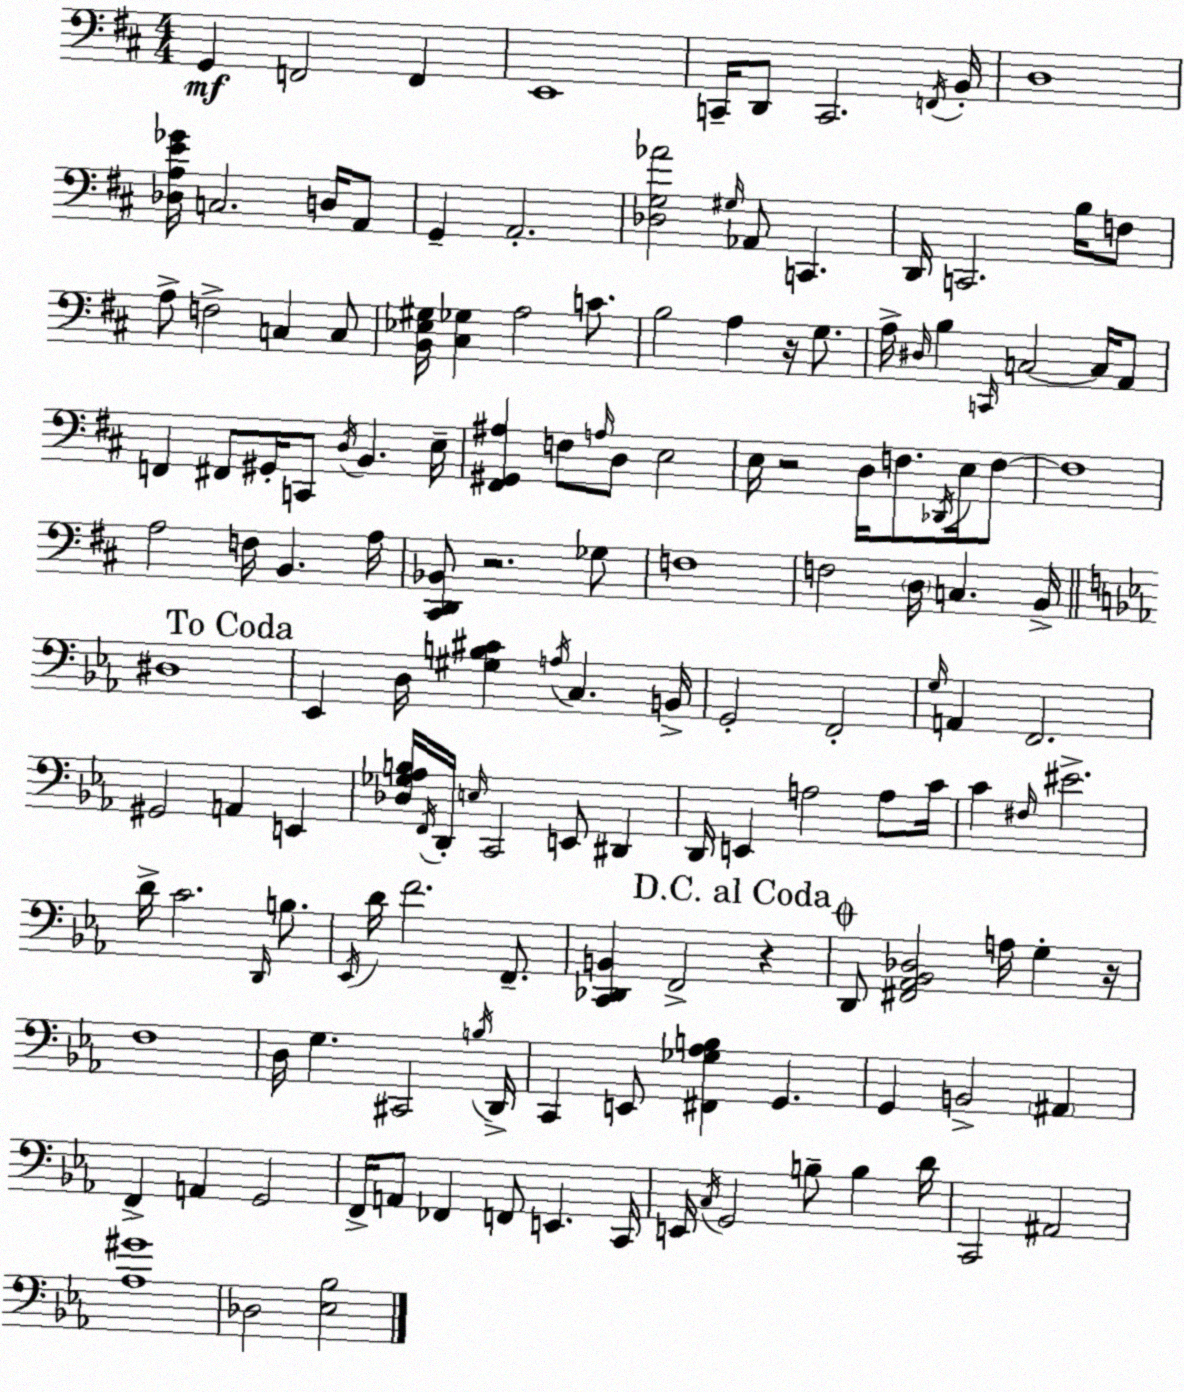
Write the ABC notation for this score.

X:1
T:
M:4/4
L:1/8
K:D clef=bass
!mf!G,,2 =F,,4 =F,,2 | E,,8 | !tenuto!=C,,/2 D,, =C,,6 {/=F,,/2} .B,,/2 | D,8 |
[_D,A,E_G]/2 =C,6 =D,/2 A,, | !tenuto!G,,2 .A,,6 | [_D,G,_A]4 {^G,/2} _A,, =C,,3 | D,,/2 =C,,6 B,/2 =F, |
!accent!A, !accent!=F,4 =C,2 =C, | [B,,_E,^G,]/2 [C,_G,]2 A,4 =C3/2 | B,4 A,2 z/2 G,3/2 | !accent!A,/2 {^D,/2} B,2 {=C,,/2} =C,4- =C,/2 A,, |
=F,,2 ^F,, .^G,,/2 =C,, {/D,/2} B,,3 !tenuto!E,/2 | [F,,^G,,^A,]2 =F, {=A,/2} D, E,4 | E,/2 z4 D,/2 =F,3/2 {/_D,,/2} E,/2 =F,- | =F,8 |
A,4 =F,/2 B,,3 A,/2 | [C,,D,,_B,,] z6 _G, | =F,8 | =F,4 D,/2 =C,3 !accent!B,,/2 ||
K:Eb clef=bass
^D,8 "^To Coda"| E,,2 D,/2 [^G,=B,^C]2 {/=A,/2} =C,3 !accent!=B,,/2 | .G,,4 .F,,4 | {G,/2} =A,,2 F,,6 |
^G,,4 =A,,2 =E,,2 | [_D,_G,A,=B,]/2 {/F,,/2} .=D,,/2 {=E,/2} C,,4 =E,, ^D,,2 | D,,/2 =E,,2 =A,4 =A, C/2 | C2 {^F,/2} !accent!^E6 |
!accent!D/2 C6 {D,,/2} =B,3/2 | {/E,,/2} D/2 F6 !tenuto!F,,3/2 | [C,,_D,,=B,,]2 !accent!F,,4 z2 "^D.C. al Coda"| !coda!D,, [^F,,A,,B,,_D,]4 =A,/2 .G,2 z/2 |
F,8 | D,/2 G,3 ^C,,4 {/=B,/2} !accent!D,,/2 | C,,2 =E,, [^F,,_G,A,=B,]2 =G,,3 | G,,2 !accent!=B,,4 ^A,,2 |
!accent!F,,2 =A,,2 G,,4 | !accent!F,,/2 =A,, _F,,2 =F,, =E,,3 C,,/2 | =E,,/2 {/C,/2} G,,4 !tenuto!=B, =B,2 D/2 | C,,4 ^A,,4 |
[A,^G]8 | _D,4 [E,B,]4 |]